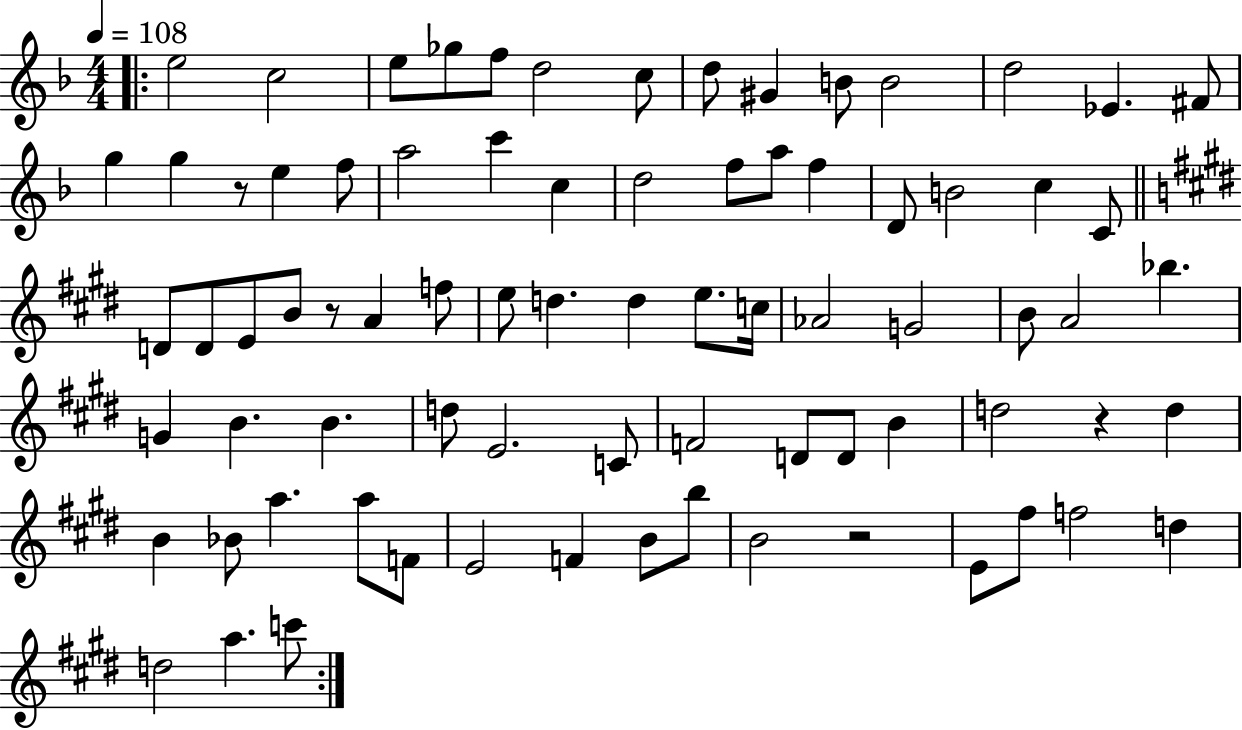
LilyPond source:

{
  \clef treble
  \numericTimeSignature
  \time 4/4
  \key f \major
  \tempo 4 = 108
  \repeat volta 2 { \bar ".|:" e''2 c''2 | e''8 ges''8 f''8 d''2 c''8 | d''8 gis'4 b'8 b'2 | d''2 ees'4. fis'8 | \break g''4 g''4 r8 e''4 f''8 | a''2 c'''4 c''4 | d''2 f''8 a''8 f''4 | d'8 b'2 c''4 c'8 | \break \bar "||" \break \key e \major d'8 d'8 e'8 b'8 r8 a'4 f''8 | e''8 d''4. d''4 e''8. c''16 | aes'2 g'2 | b'8 a'2 bes''4. | \break g'4 b'4. b'4. | d''8 e'2. c'8 | f'2 d'8 d'8 b'4 | d''2 r4 d''4 | \break b'4 bes'8 a''4. a''8 f'8 | e'2 f'4 b'8 b''8 | b'2 r2 | e'8 fis''8 f''2 d''4 | \break d''2 a''4. c'''8 | }
}